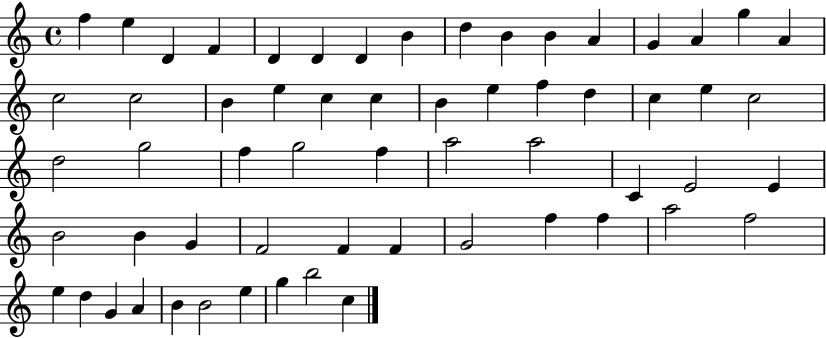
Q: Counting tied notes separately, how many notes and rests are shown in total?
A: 60